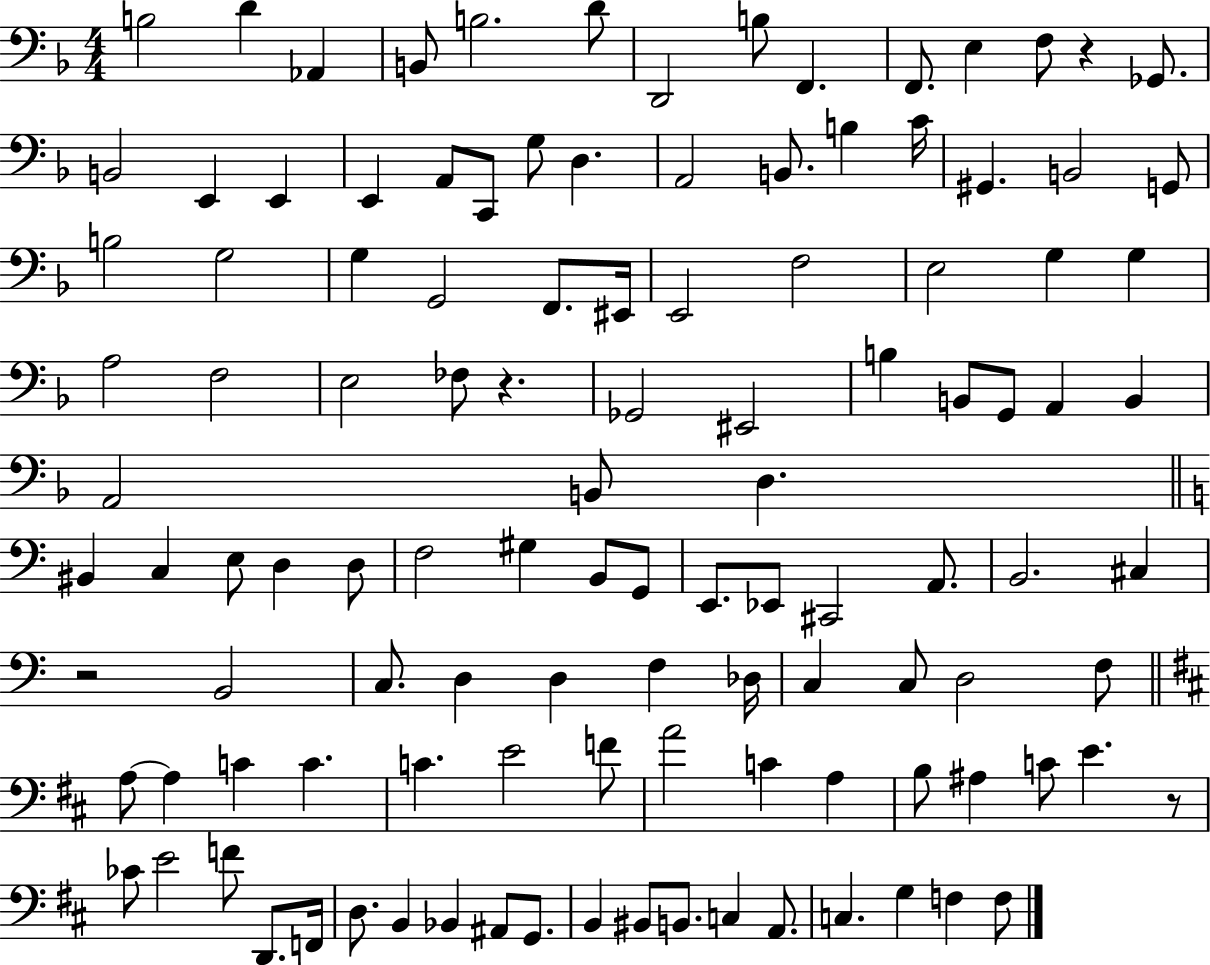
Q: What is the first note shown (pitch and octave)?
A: B3